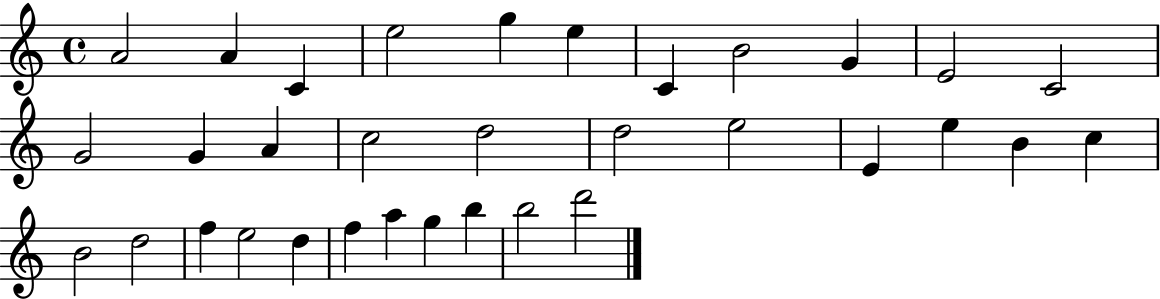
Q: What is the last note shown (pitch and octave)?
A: D6